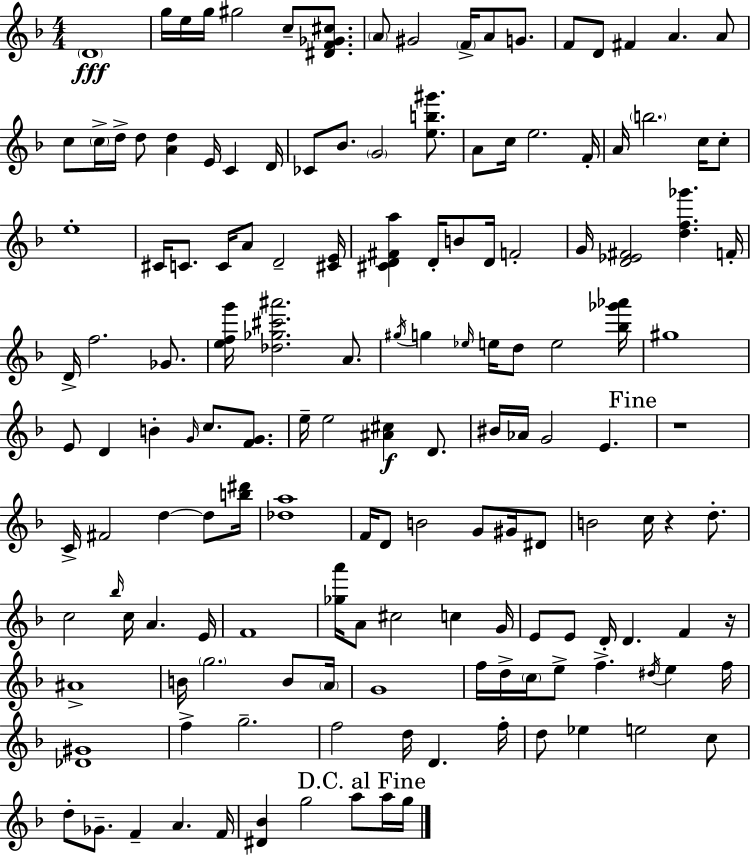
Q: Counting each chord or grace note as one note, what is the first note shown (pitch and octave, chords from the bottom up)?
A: D4